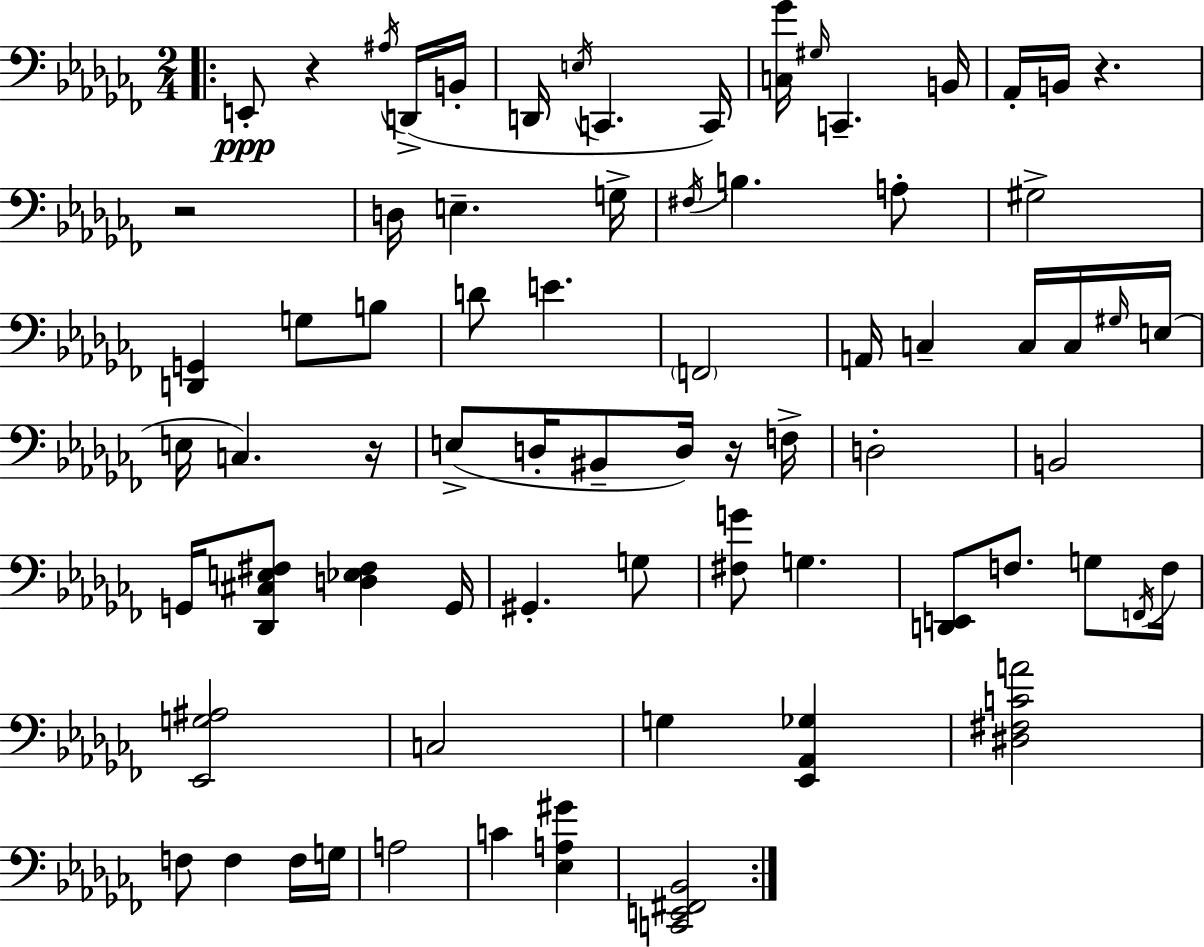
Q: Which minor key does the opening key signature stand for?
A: Ab minor